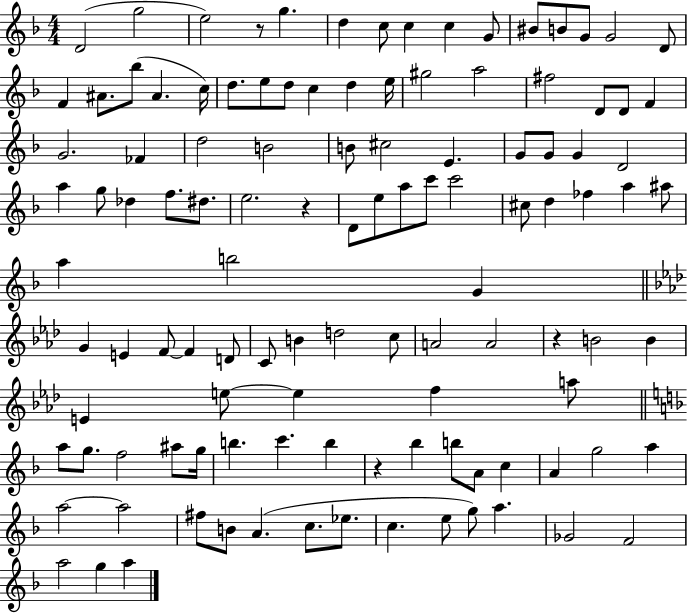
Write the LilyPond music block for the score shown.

{
  \clef treble
  \numericTimeSignature
  \time 4/4
  \key f \major
  d'2( g''2 | e''2) r8 g''4. | d''4 c''8 c''4 c''4 g'8 | bis'8 b'8 g'8 g'2 d'8 | \break f'4 ais'8. bes''8( ais'4. c''16) | d''8. e''8 d''8 c''4 d''4 e''16 | gis''2 a''2 | fis''2 d'8 d'8 f'4 | \break g'2. fes'4 | d''2 b'2 | b'8 cis''2 e'4. | g'8 g'8 g'4 d'2 | \break a''4 g''8 des''4 f''8. dis''8. | e''2. r4 | d'8 e''8 a''8 c'''8 c'''2 | cis''8 d''4 fes''4 a''4 ais''8 | \break a''4 b''2 g'4 | \bar "||" \break \key aes \major g'4 e'4 f'8~ f'4 d'8 | c'8 b'4 d''2 c''8 | a'2 a'2 | r4 b'2 b'4 | \break e'4 e''8~ e''4 f''4 a''8 | \bar "||" \break \key f \major a''8 g''8. f''2 ais''8 g''16 | b''4. c'''4. b''4 | r4 bes''4 b''8 a'8 c''4 | a'4 g''2 a''4 | \break a''2~ a''2 | fis''8 b'8 a'4.( c''8. ees''8. | c''4. e''8 g''8) a''4. | ges'2 f'2 | \break a''2 g''4 a''4 | \bar "|."
}